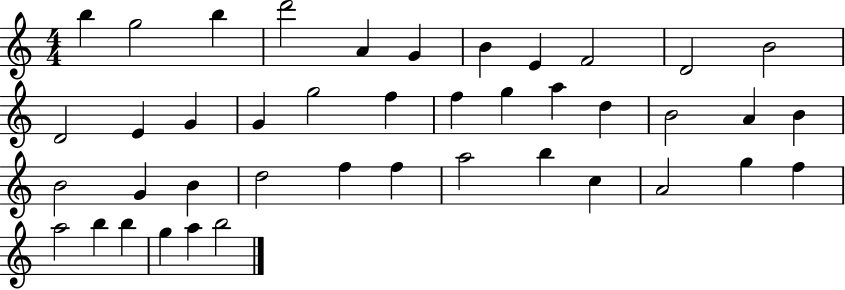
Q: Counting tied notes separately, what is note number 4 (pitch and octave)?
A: D6